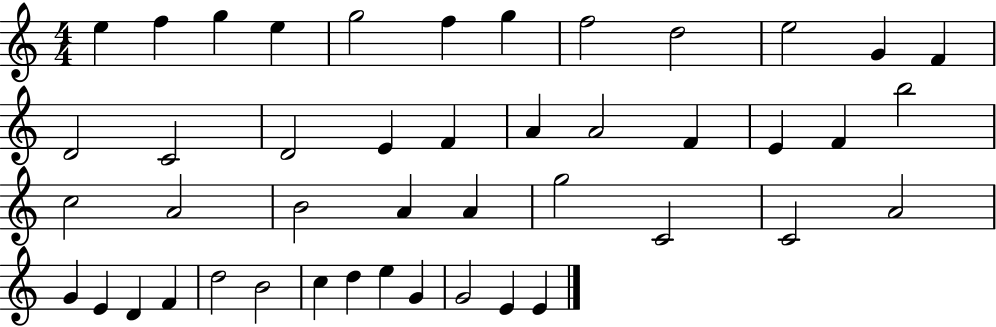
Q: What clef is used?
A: treble